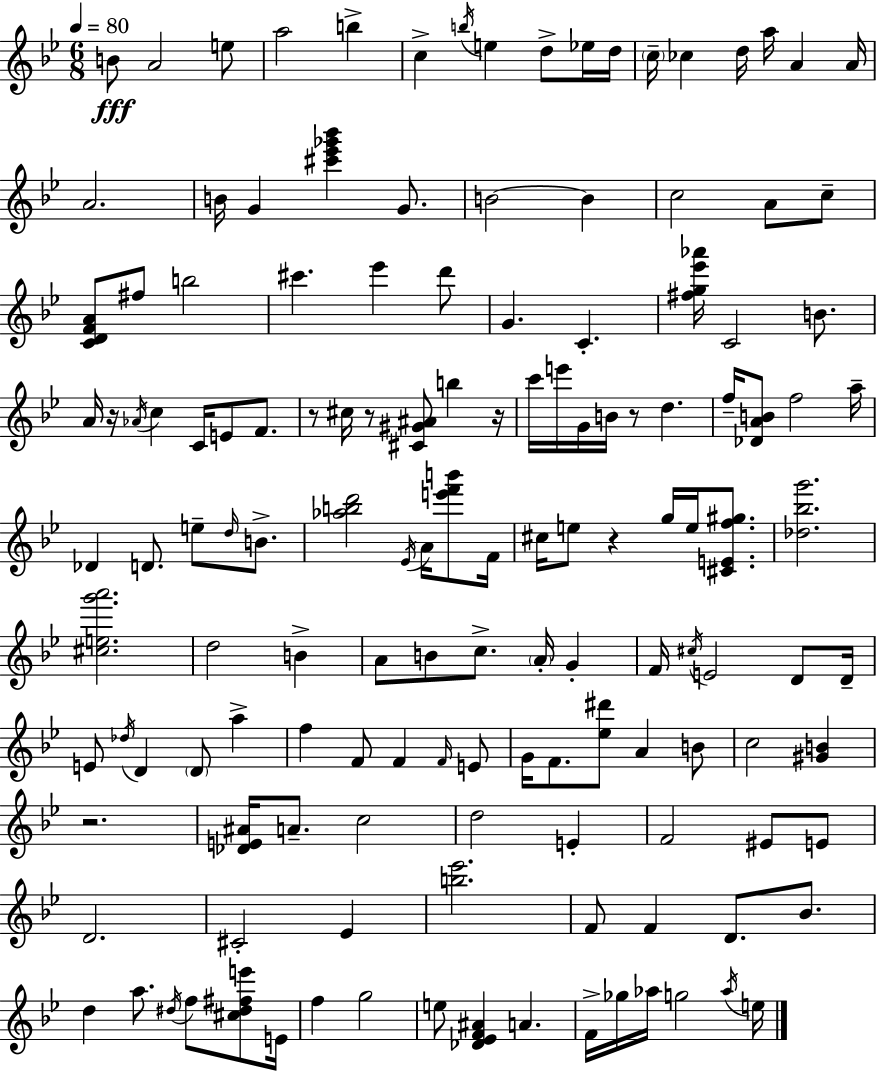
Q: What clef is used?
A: treble